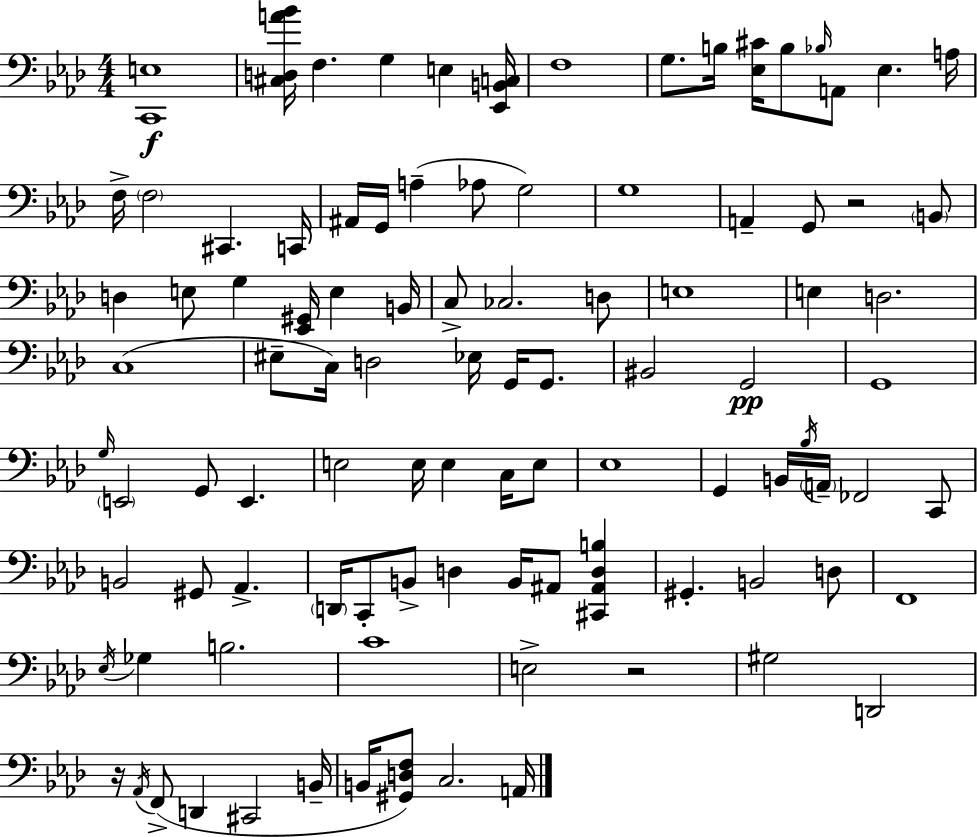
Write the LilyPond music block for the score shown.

{
  \clef bass
  \numericTimeSignature
  \time 4/4
  \key aes \major
  <c, e>1\f | <cis d a' bes'>16 f4. g4 e4 <ees, b, c>16 | f1 | g8. b16 <ees cis'>16 b8 \grace { bes16 } a,8 ees4. a16 | \break f16-> \parenthesize f2 cis,4. c,16 | ais,16 g,16 a4--( aes8 g2) | g1 | a,4-- g,8 r2 \parenthesize b,8 | \break d4 e8 g4 <ees, gis,>16 e4 b,16 | c8-> ces2. d8 | e1 | e4 d2. | \break c1( | eis8-- c16) d2 ees16 g,16 g,8. | bis,2 g,2\pp | g,1 | \break \grace { g16 } \parenthesize e,2 g,8 e,4. | e2 e16 e4 c16 e8 | ees1 | g,4 b,16 \acciaccatura { bes16 } \parenthesize a,16-- fes,2 c,8 | \break b,2 gis,8 aes,4.-> | \parenthesize d,16 c,8-. b,8-> d4 b,16 ais,8 <cis, ais, d b>4 | gis,4.-. b,2 d8 | f,1 | \break \acciaccatura { ees16 } ges4 b2. | c'1 | e2-> r2 | gis2 d,2 | \break r16 \acciaccatura { aes,16 } f,8->( d,4 cis,2 b,16-- | b,16 <gis, d f>8) c2. a,16 | \bar "|."
}